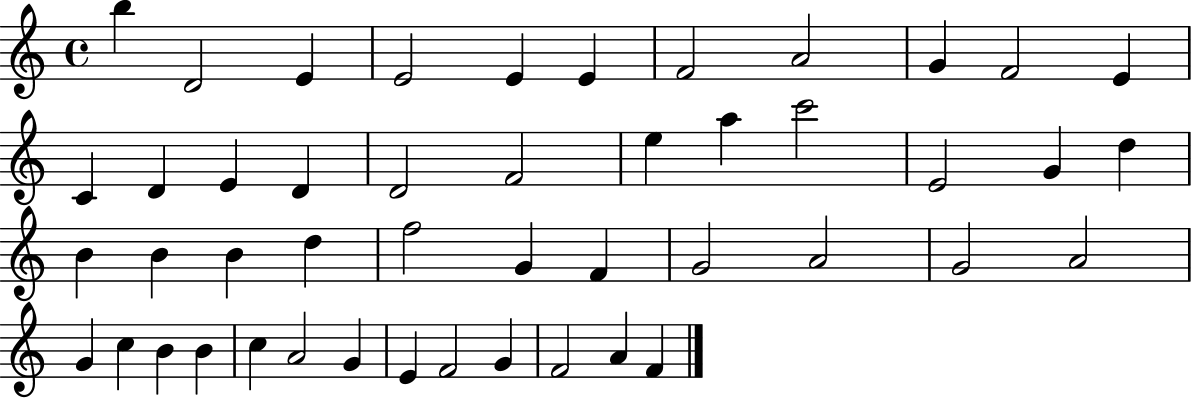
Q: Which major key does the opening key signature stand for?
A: C major